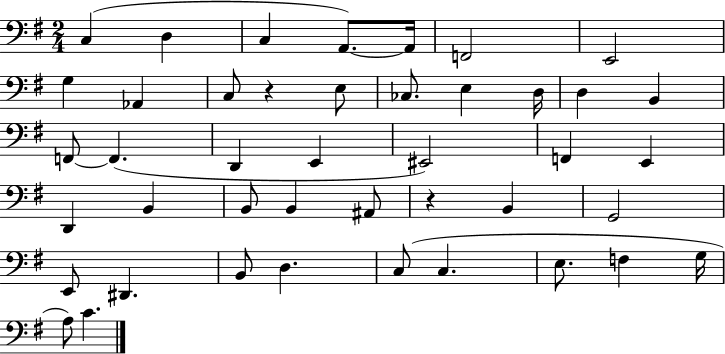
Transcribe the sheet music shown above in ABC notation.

X:1
T:
M:2/4
L:1/8
K:G clef=bass
(C,2 D,2 | C,2 A,,3/2-) A,,/2 | =F,,4 | E,,4 |
G,2 _A,,2 | C, z2 E, | _C,3/2 E,2 D,/2 | D,2 B,,2 |
=F,,- (=F,,3 | D,,2 E,,2 | ^E,,4) | =F,,2 E,,2 |
D,,2 B,,2 | B,, B,,2 ^A,, | z2 B,,2 | G,,4 |
E,, ^D,,3 | B,, D,3 | (C, C,3 | E,3/2 =F,2 G,/2 |
A,) C3 |]